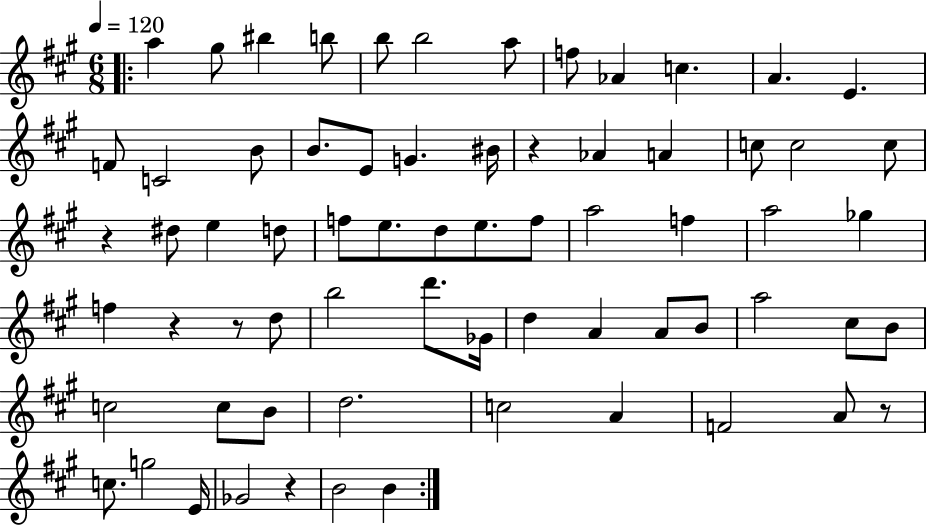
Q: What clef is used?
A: treble